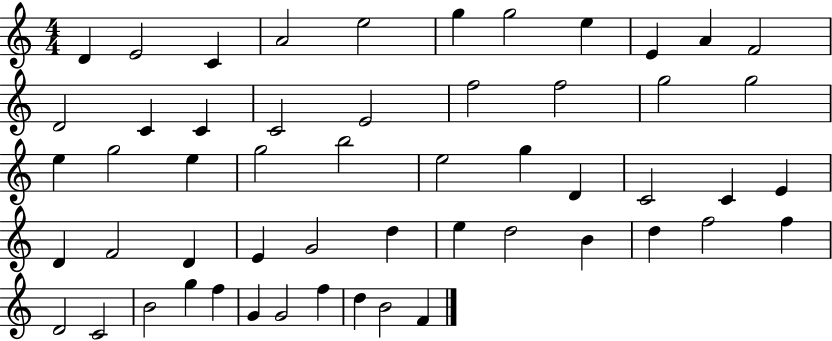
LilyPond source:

{
  \clef treble
  \numericTimeSignature
  \time 4/4
  \key c \major
  d'4 e'2 c'4 | a'2 e''2 | g''4 g''2 e''4 | e'4 a'4 f'2 | \break d'2 c'4 c'4 | c'2 e'2 | f''2 f''2 | g''2 g''2 | \break e''4 g''2 e''4 | g''2 b''2 | e''2 g''4 d'4 | c'2 c'4 e'4 | \break d'4 f'2 d'4 | e'4 g'2 d''4 | e''4 d''2 b'4 | d''4 f''2 f''4 | \break d'2 c'2 | b'2 g''4 f''4 | g'4 g'2 f''4 | d''4 b'2 f'4 | \break \bar "|."
}